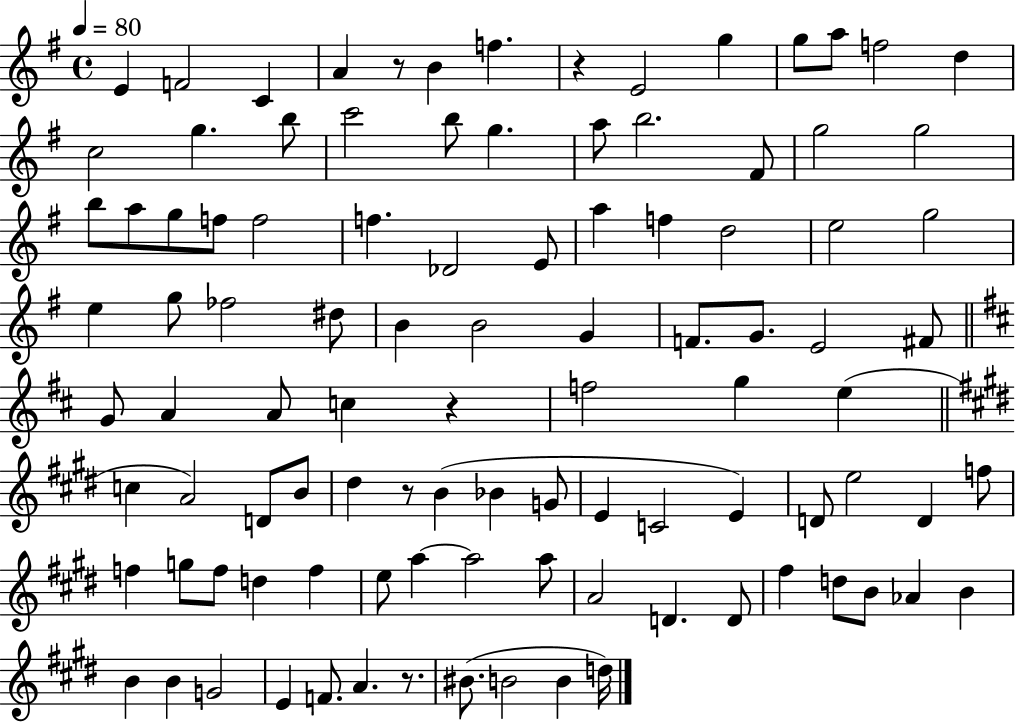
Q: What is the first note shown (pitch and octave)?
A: E4